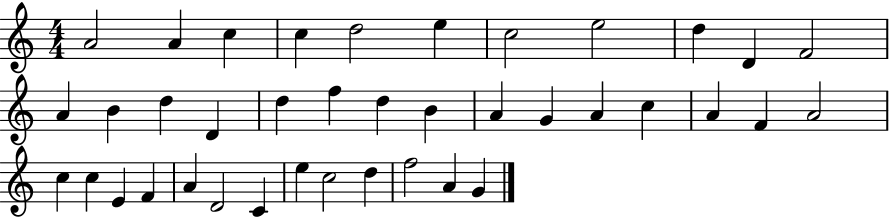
A4/h A4/q C5/q C5/q D5/h E5/q C5/h E5/h D5/q D4/q F4/h A4/q B4/q D5/q D4/q D5/q F5/q D5/q B4/q A4/q G4/q A4/q C5/q A4/q F4/q A4/h C5/q C5/q E4/q F4/q A4/q D4/h C4/q E5/q C5/h D5/q F5/h A4/q G4/q